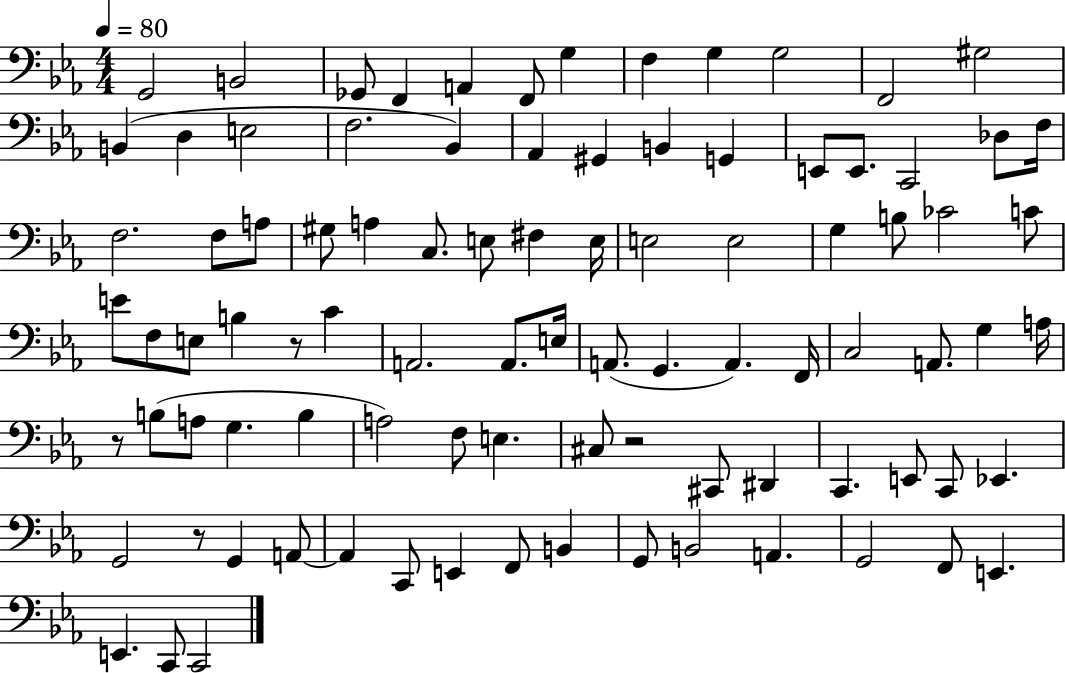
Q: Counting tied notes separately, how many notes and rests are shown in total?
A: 92